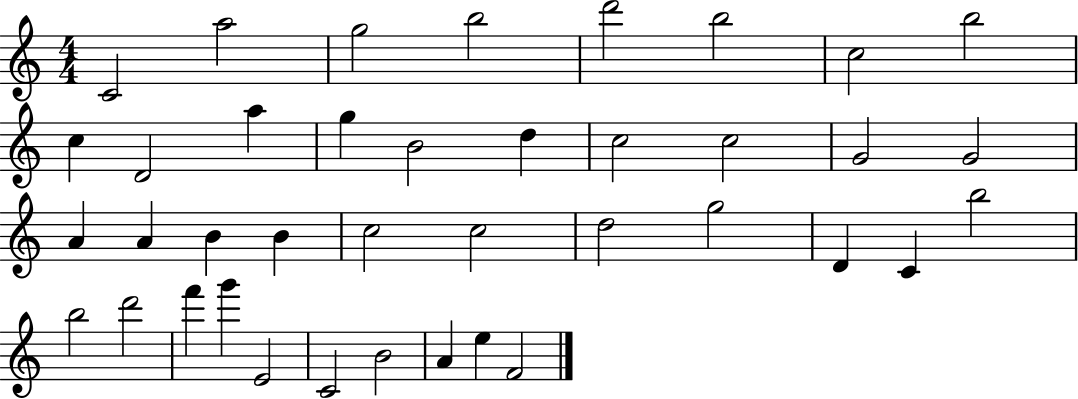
{
  \clef treble
  \numericTimeSignature
  \time 4/4
  \key c \major
  c'2 a''2 | g''2 b''2 | d'''2 b''2 | c''2 b''2 | \break c''4 d'2 a''4 | g''4 b'2 d''4 | c''2 c''2 | g'2 g'2 | \break a'4 a'4 b'4 b'4 | c''2 c''2 | d''2 g''2 | d'4 c'4 b''2 | \break b''2 d'''2 | f'''4 g'''4 e'2 | c'2 b'2 | a'4 e''4 f'2 | \break \bar "|."
}